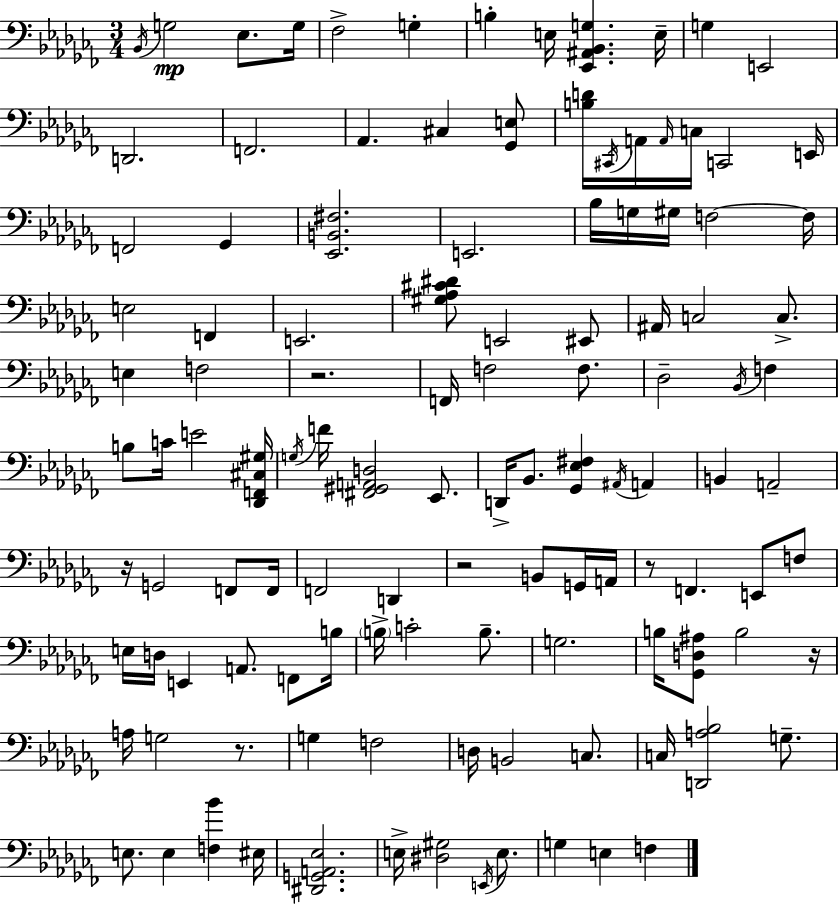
{
  \clef bass
  \numericTimeSignature
  \time 3/4
  \key aes \minor
  \acciaccatura { bes,16 }\mp g2 ees8. g16 | fes2-> g4-. | b4-. e16 <ees, ais, bes, g>4. e16-- | g4 e,2 | \break d,2. | f,2. | aes,4. cis4 <ges, e>8 | <b d'>16 \acciaccatura { cis,16 } a,16 \grace { a,16 } c16 c,2 e,16 | \break f,2 ges,4 | <ees, b, fis>2. | e,2. | bes16 g16 gis16 f2~ f16 | \break e2 f,4 | e,2. | <gis aes cis' dis'>8 e,2 eis,8 | ais,16 c2 c8.-> | \break e4 f2 | r2. | f,16 f2 f8. | des2-- \acciaccatura { bes,16 } f4 | \break b8 c'16 e'2 <des, f, cis gis>16 | \acciaccatura { g16 } f'16 <fis, gis, a, d>2 ees,8. | d,16-> bes,8. <ges, ees fis>4 \acciaccatura { ais,16 } a,4 | b,4 a,2-- | \break r16 g,2 f,8 f,16 | f,2 d,4 | r2 b,8 g,16 a,16 | r8 f,4. e,8 f8 | \break e16 d16 e,4 a,8. f,8 b16 | \parenthesize b16-> c'2-. b8.-- | g2. | b16 <ges, d ais>8 b2 r16 | \break a16 g2 r8. | g4 f2 | d16 b,2 c8. | c16 <d, a bes>2 g8.-- | \break e8. e4 <f bes'>4 eis16 | <dis, g, a, ees>2. | e16-> <dis gis>2 \acciaccatura { e,16 } e8. | g4 e4 f4 | \break \bar "|."
}